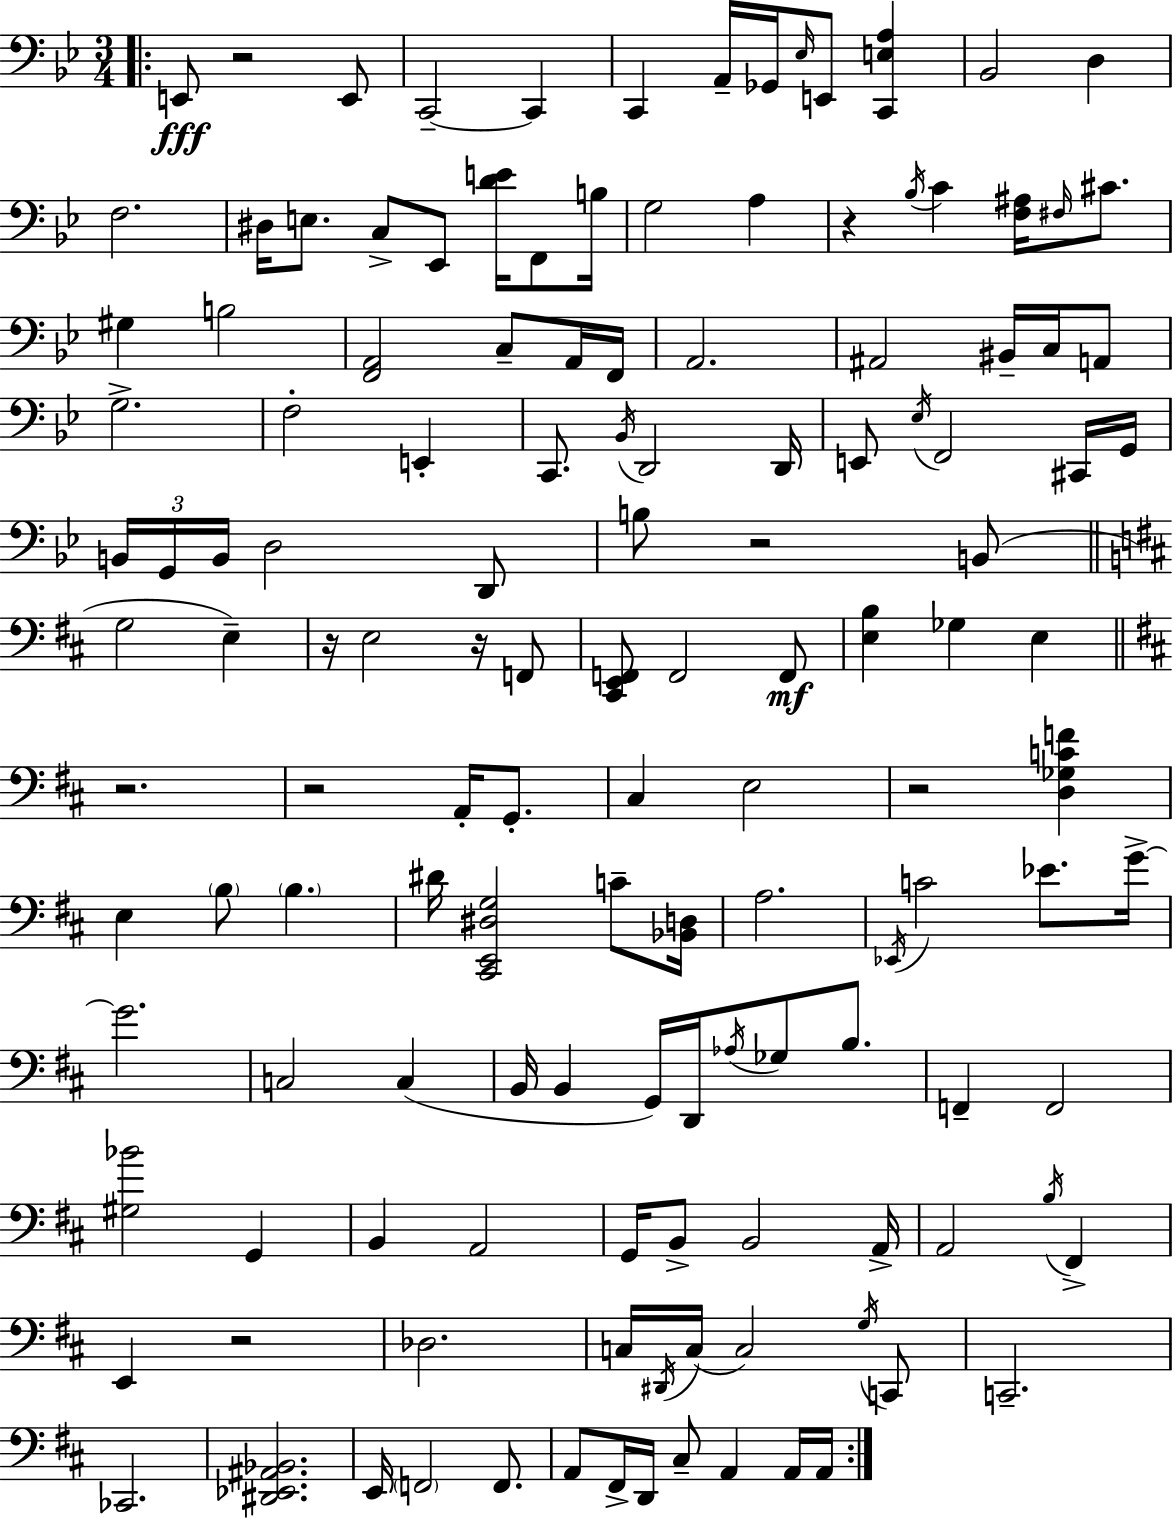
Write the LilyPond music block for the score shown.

{
  \clef bass
  \numericTimeSignature
  \time 3/4
  \key g \minor
  \repeat volta 2 { \bar ".|:" e,8\fff r2 e,8 | c,2--~ c,4 | c,4 a,16-- ges,16 \grace { ees16 } e,8 <c, e a>4 | bes,2 d4 | \break f2. | dis16 e8. c8-> ees,8 <d' e'>16 f,8 b16 | g2 a4 | r4 \acciaccatura { bes16 } c'4 <f ais>16 \grace { fis16 } cis'8. | \break gis4 b2 | <f, a,>2 c8-- a,16 f,16 | a,2. | ais,2 bis,16-- c16 a,8 | \break g2.-> | f2-. e,4-. | c,8. \acciaccatura { bes,16 } d,2 d,16 | e,8 \acciaccatura { ees16 } f,2 cis,16 g,16 | \break \tuplet 3/2 { b,16 g,16 b,16 } d2 d,8 | b8 r2 b,8( | \bar "||" \break \key b \minor g2 e4--) | r16 e2 r16 f,8 | <cis, e, f,>8 f,2 f,8\mf | <e b>4 ges4 e4 | \break \bar "||" \break \key d \major r2. | r2 a,16-. g,8.-. | cis4 e2 | r2 <d ges c' f'>4 | \break e4 \parenthesize b8 \parenthesize b4. | dis'16 <cis, e, dis g>2 c'8-- <bes, d>16 | a2. | \acciaccatura { ees,16 } c'2 ees'8. g'16->~ | \break g'2. | c2 c4( | b,16 b,4 g,16) d,16 \acciaccatura { aes16 } ges8 b8. | f,4-- f,2 | \break <gis bes'>2 g,4 | b,4 a,2 | g,16 b,8-> b,2 a,16-> | a,2 \acciaccatura { b16 } fis,4-> | \break e,4 r2 | des2. | c16 \acciaccatura { dis,16 }( c16 c2) \acciaccatura { g16 } c,8 | c,2.-- | \break ces,2. | <dis, ees, ais, bes,>2. | e,16 \parenthesize f,2 f,8. | a,8 fis,16-> d,16 cis8-- a,4 a,16 a,16 | \break }
}